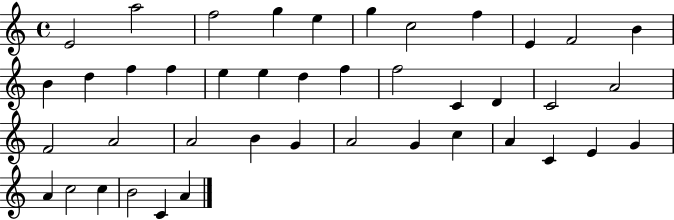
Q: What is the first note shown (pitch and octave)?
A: E4